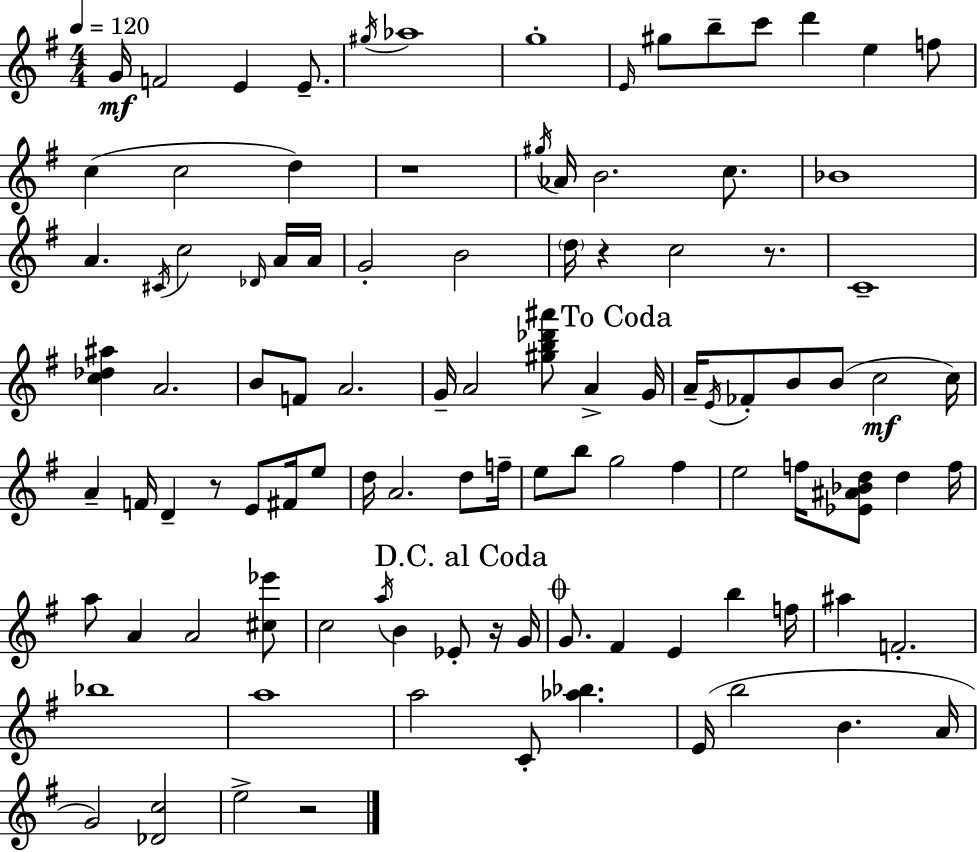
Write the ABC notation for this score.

X:1
T:
M:4/4
L:1/8
Q:1/4=120
K:Em
!mf!G/2 =F4 E2 !tenuto!E3/2 | {/^g/2} _a8 | .g8 | {E/2} ^g !tenuto!b c' d'2 e2 =f |
(c2 c4 d2) | z8 | {/^g/2} _A/2 B6 c3/2 | _B8 |
A3 {/^C/2} =c4 {_D/2} A/2 A/2 | .G4 B4 | d/2 z2 c4 z3/2 | !tenuto!C8 |
[c_d^a]2 =A6 | B =F A6 | !tenuto!G/2 A4 [^gb_d'^a'] !accent!=A2 =G/2 "^To Coda"| !tenuto!A/2 {/E/2} ._F B (B !mf!c4 c/2) |
!tenuto!A2 =F/2 !tenuto!D2 z E ^F/2 e | d/2 A6 d !tenuto!=f/2 | e b g4 f2 | e4 =f/2 [_E^A_Bd] d2 =f/2 |
a A2 A4 [^c_e'] | c4 {/a/2} B2 ._E z/2 G/2 "^D.C. al Coda"| !coda!G3/2 F2 E2 b2 =f/2 | ^a2 .=F6 |
_b8 | a8 | a4 .C [_a_b]3 | (E/2 b4 B3 A/2 |
G4) [_Dc]4 | !accent!e4 z4 |]